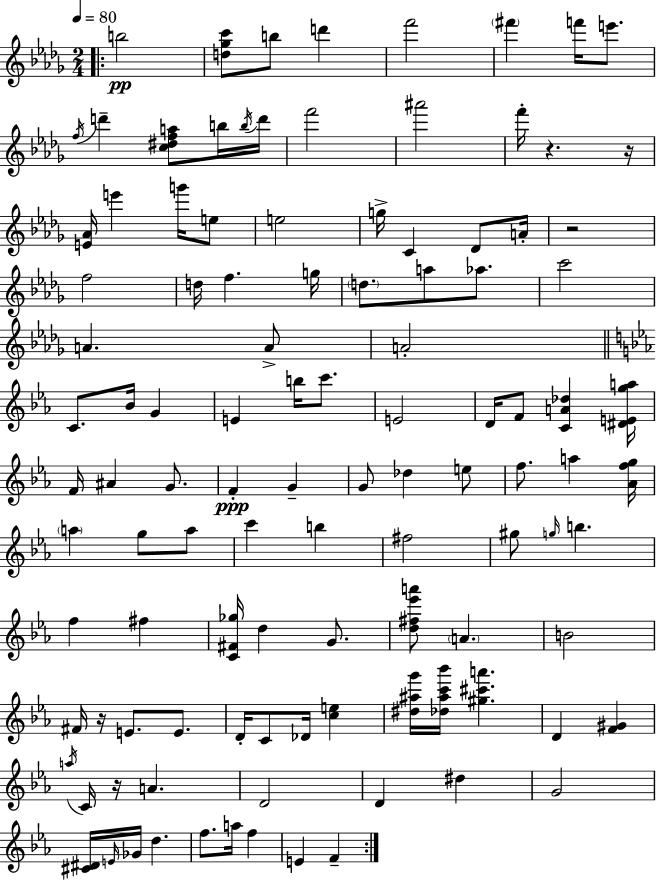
B5/h [D5,Gb5,C6]/e B5/e D6/q F6/h F#6/q F6/s E6/e. {F5/s} D6/q [C5,D#5,F5,A5]/e B5/s {B5/s} D6/s F6/h A#6/h F6/s R/q. R/s [E4,Ab4]/s E6/q G6/s E5/e E5/h G5/s C4/q Db4/e A4/s R/h F5/h D5/s F5/q. G5/s D5/e. A5/e Ab5/e. C6/h A4/q. A4/e A4/h C4/e. Bb4/s G4/q E4/q B5/s C6/e. E4/h D4/s F4/e [C4,A4,Db5]/q [D#4,E4,G5,A5]/s F4/s A#4/q G4/e. F4/q G4/q G4/e Db5/q E5/e F5/e. A5/q [Ab4,F5,G5]/s A5/q G5/e A5/e C6/q B5/q F#5/h G#5/e {G5/s} B5/q. F5/q F#5/q [C4,F#4,Gb5]/s D5/q G4/e. [D5,F#5,Eb6,A6]/e A4/q. B4/h F#4/s R/s E4/e. E4/e. D4/s C4/e Db4/s [C5,E5]/q [D#5,A#5,G6]/s [Db5,A#5,C6,Bb6]/s [G#5,C#6,A6]/q. D4/q [F4,G#4]/q {A5/s} C4/s R/s A4/q. D4/h D4/q D#5/q G4/h [C#4,D#4]/s {E4/s} Gb4/s D5/q. F5/e. A5/s F5/q E4/q F4/q